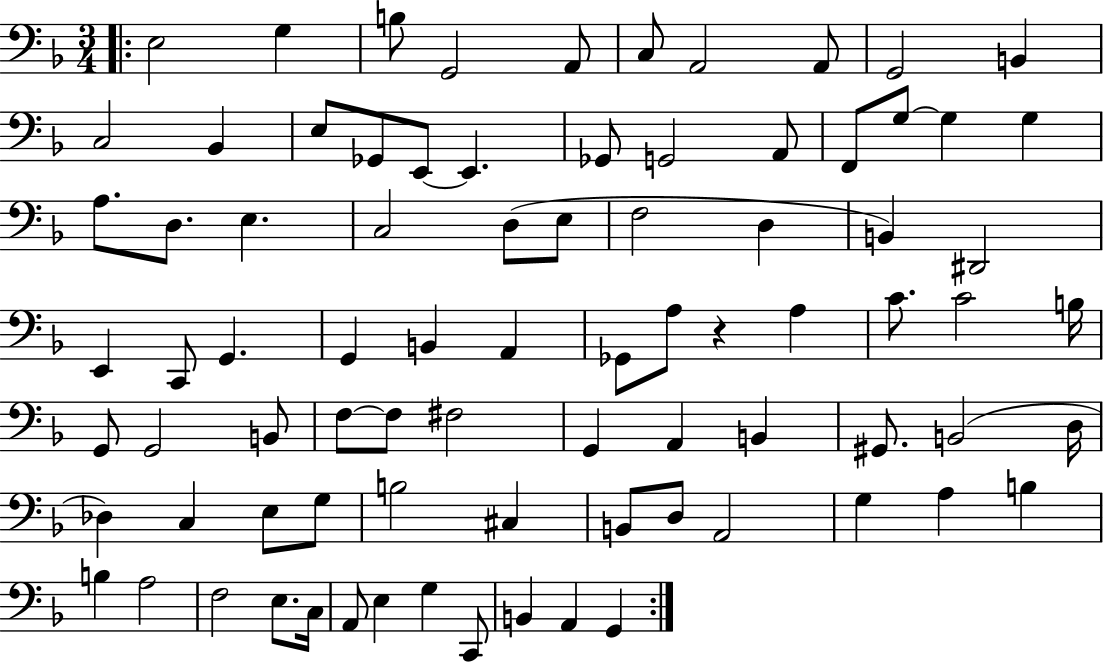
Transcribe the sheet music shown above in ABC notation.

X:1
T:
M:3/4
L:1/8
K:F clef=bass
|: E,4 G,2 | =B, G,,4 A,, | C, A,,4 A,, | G,,4 =B,,2 |
C,4 B,,2 | E, _G,, E,,- E,,3 | _G,, =G,,4 A,, | F,, G,- G,2 G,2 |
A,3/2 D,3/2 E,3 | C,4 (D, E, | F,4 D,2 | =B,,2) ^D,,4 |
E,,2 C,, G,,3 | G,,2 =B,,2 A,,2 | _G,, A, z2 A,2 | C3/2 C4 =B,/2 |
G,, G,,4 =B,, | F,- F, ^F,4 | G,,2 A,,2 =B,,2 | ^G,,3/2 (=B,,4 D,/2 |
_D,2) C,2 E, G, | =B,4 ^C,2 | =B,, D, A,,4 | G,2 A,2 =B,2 |
=B,2 A,4 | F,4 E,3/2 C,/2 | A,, E,2 G,2 C,, | =B,,2 A,,2 G,,2 :|